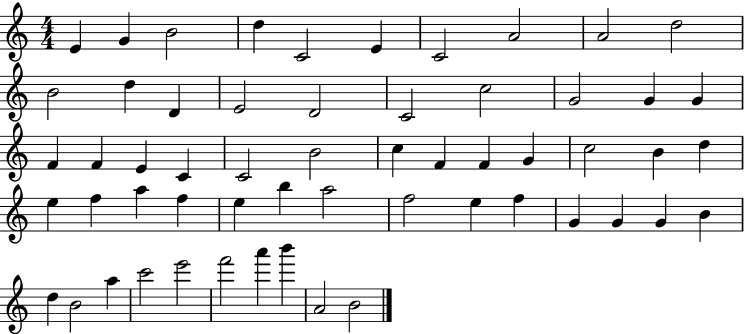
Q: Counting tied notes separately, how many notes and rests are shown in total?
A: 57